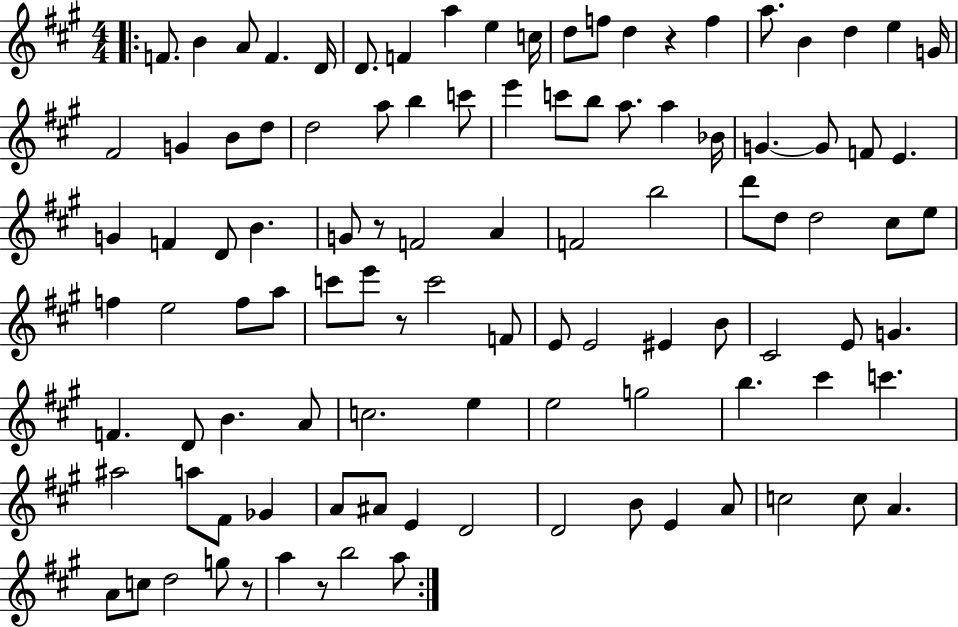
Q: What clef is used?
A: treble